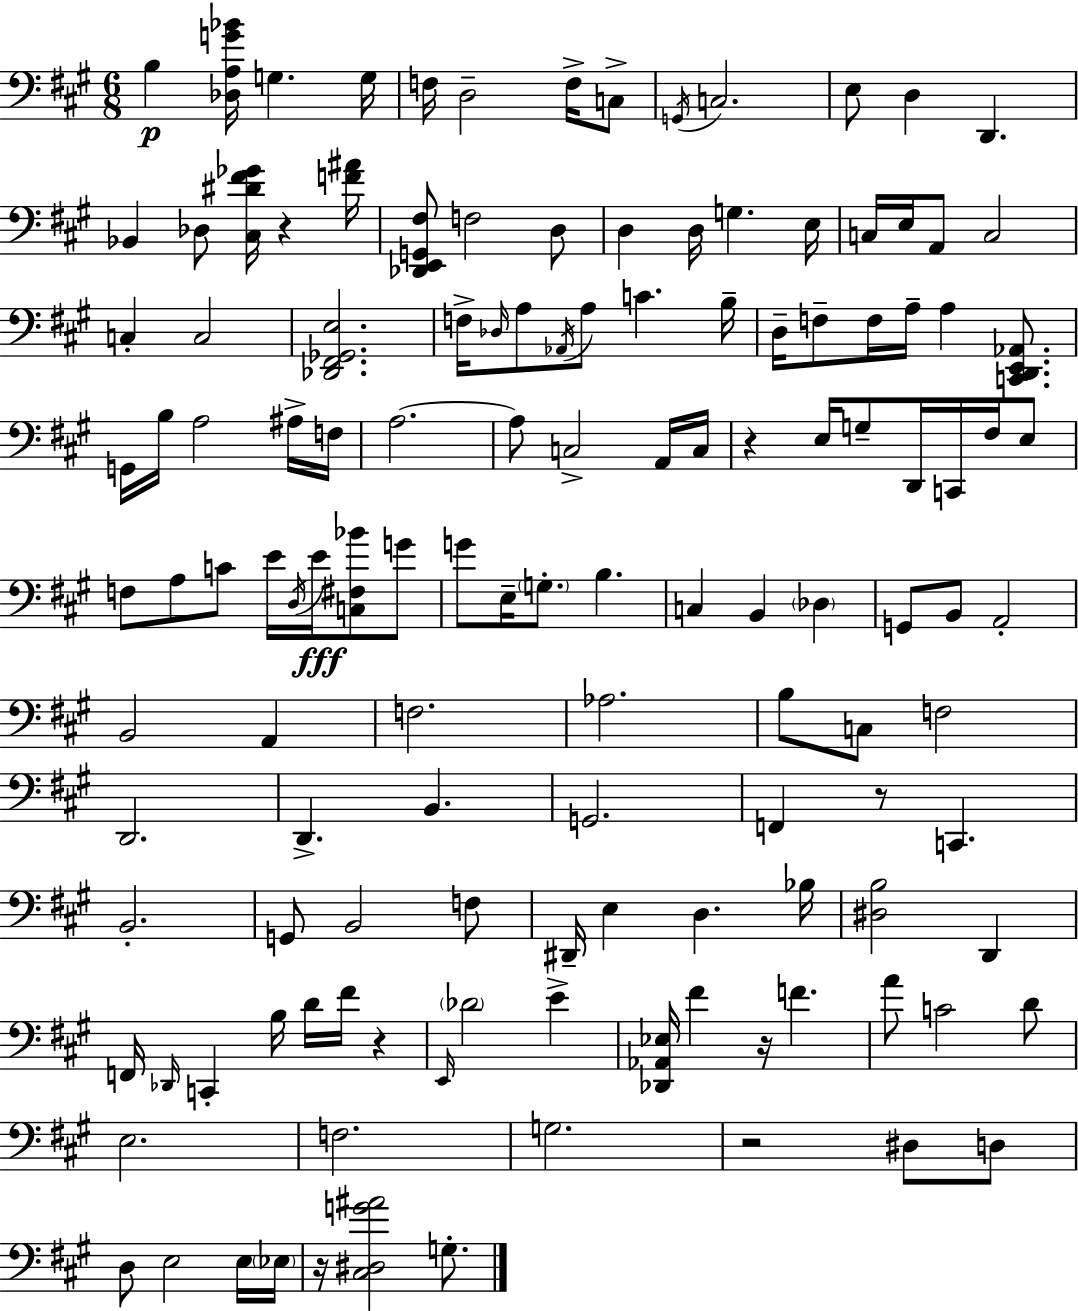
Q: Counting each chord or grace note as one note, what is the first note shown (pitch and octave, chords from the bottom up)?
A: B3